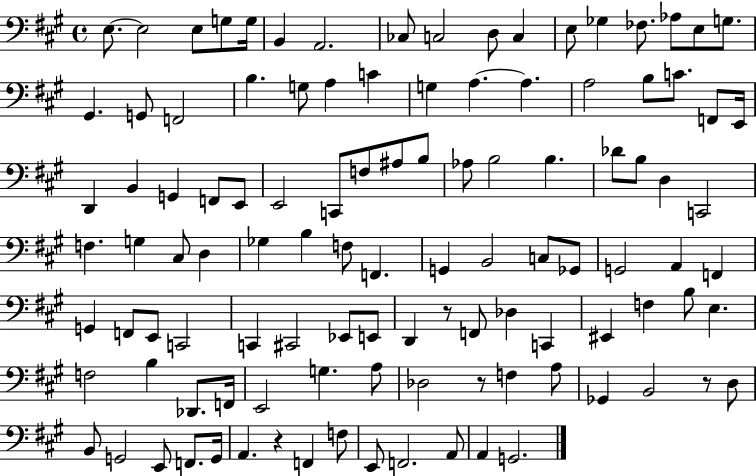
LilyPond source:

{
  \clef bass
  \time 4/4
  \defaultTimeSignature
  \key a \major
  e8.~ e2 e8 g8 g16 | b,4 a,2. | ces8 c2 d8 c4 | e8 ges4 fes8. aes8 e8 g8. | \break gis,4. g,8 f,2 | b4. g8 a4 c'4 | g4 a4.~ a4. | a2 b8 c'8. f,8 e,16 | \break d,4 b,4 g,4 f,8 e,8 | e,2 c,8 f8 ais8 b8 | aes8 b2 b4. | des'8 b8 d4 c,2 | \break f4. g4 cis8 d4 | ges4 b4 f8 f,4. | g,4 b,2 c8 ges,8 | g,2 a,4 f,4 | \break g,4 f,8 e,8 c,2 | c,4 cis,2 ees,8 e,8 | d,4 r8 f,8 des4 c,4 | eis,4 f4 b8 e4. | \break f2 b4 des,8. f,16 | e,2 g4. a8 | des2 r8 f4 a8 | ges,4 b,2 r8 d8 | \break b,8 g,2 e,8 f,8. g,16 | a,4. r4 f,4 f8 | e,8 f,2. a,8 | a,4 g,2. | \break \bar "|."
}